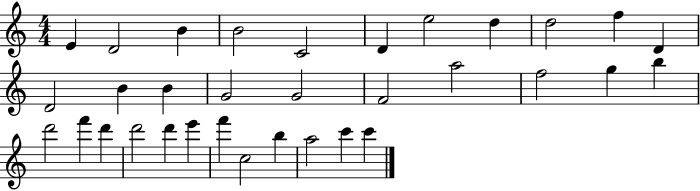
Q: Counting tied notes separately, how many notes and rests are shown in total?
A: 33